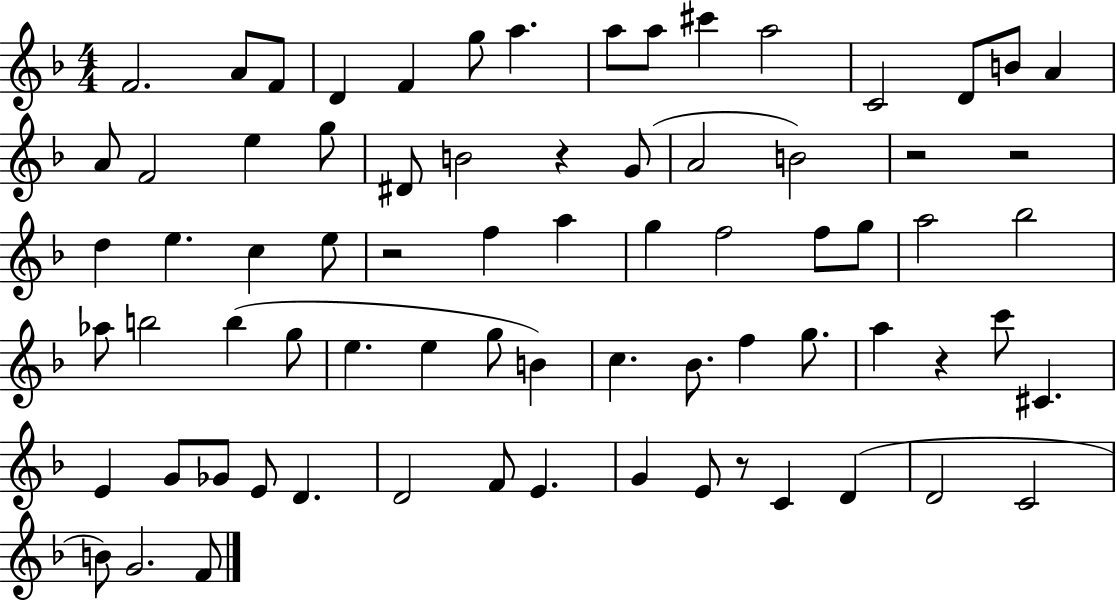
F4/h. A4/e F4/e D4/q F4/q G5/e A5/q. A5/e A5/e C#6/q A5/h C4/h D4/e B4/e A4/q A4/e F4/h E5/q G5/e D#4/e B4/h R/q G4/e A4/h B4/h R/h R/h D5/q E5/q. C5/q E5/e R/h F5/q A5/q G5/q F5/h F5/e G5/e A5/h Bb5/h Ab5/e B5/h B5/q G5/e E5/q. E5/q G5/e B4/q C5/q. Bb4/e. F5/q G5/e. A5/q R/q C6/e C#4/q. E4/q G4/e Gb4/e E4/e D4/q. D4/h F4/e E4/q. G4/q E4/e R/e C4/q D4/q D4/h C4/h B4/e G4/h. F4/e